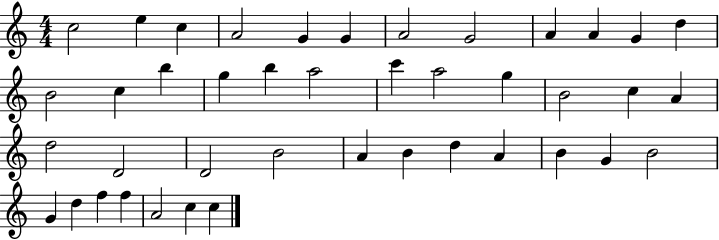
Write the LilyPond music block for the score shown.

{
  \clef treble
  \numericTimeSignature
  \time 4/4
  \key c \major
  c''2 e''4 c''4 | a'2 g'4 g'4 | a'2 g'2 | a'4 a'4 g'4 d''4 | \break b'2 c''4 b''4 | g''4 b''4 a''2 | c'''4 a''2 g''4 | b'2 c''4 a'4 | \break d''2 d'2 | d'2 b'2 | a'4 b'4 d''4 a'4 | b'4 g'4 b'2 | \break g'4 d''4 f''4 f''4 | a'2 c''4 c''4 | \bar "|."
}